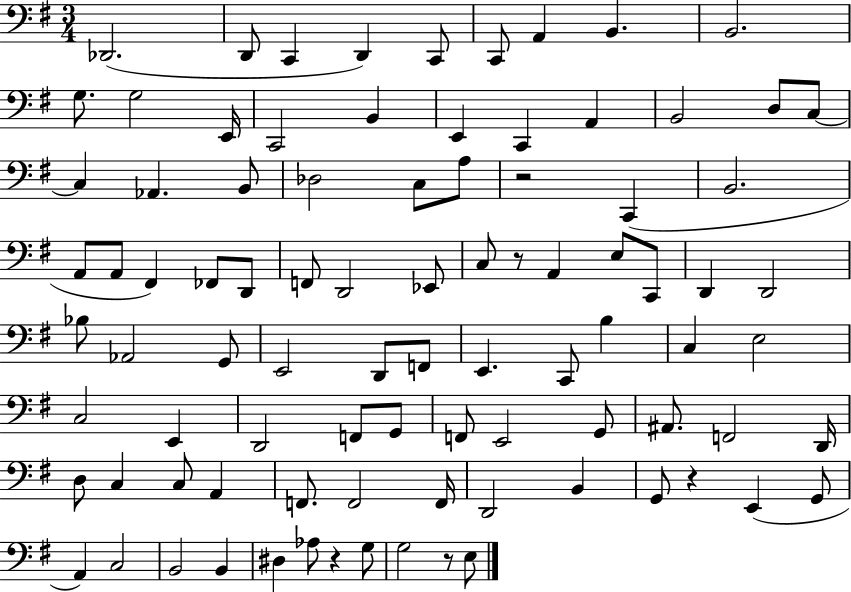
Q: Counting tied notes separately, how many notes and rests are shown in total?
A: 90